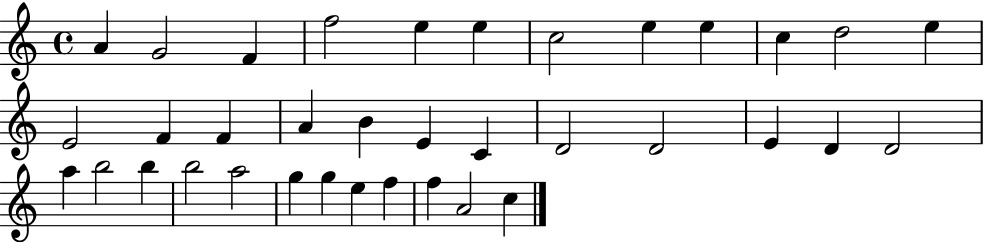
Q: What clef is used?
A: treble